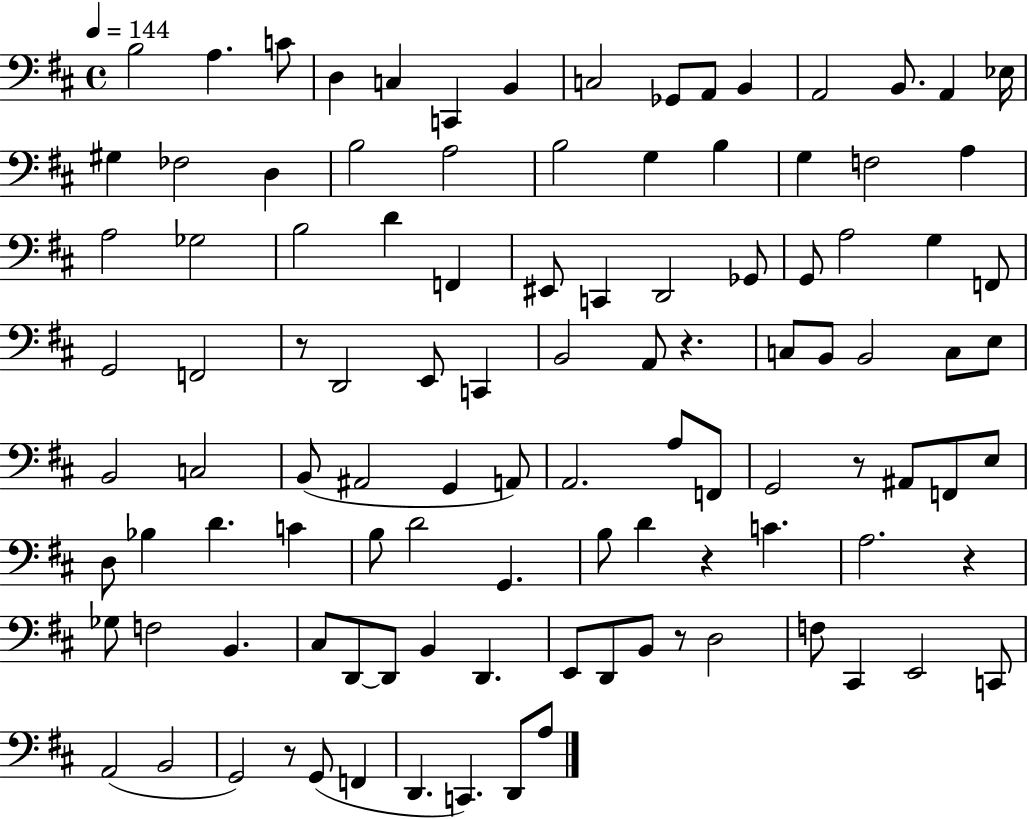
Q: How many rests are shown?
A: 7